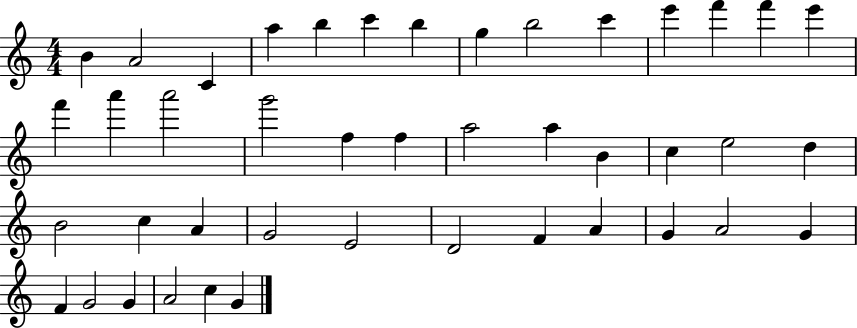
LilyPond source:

{
  \clef treble
  \numericTimeSignature
  \time 4/4
  \key c \major
  b'4 a'2 c'4 | a''4 b''4 c'''4 b''4 | g''4 b''2 c'''4 | e'''4 f'''4 f'''4 e'''4 | \break f'''4 a'''4 a'''2 | g'''2 f''4 f''4 | a''2 a''4 b'4 | c''4 e''2 d''4 | \break b'2 c''4 a'4 | g'2 e'2 | d'2 f'4 a'4 | g'4 a'2 g'4 | \break f'4 g'2 g'4 | a'2 c''4 g'4 | \bar "|."
}